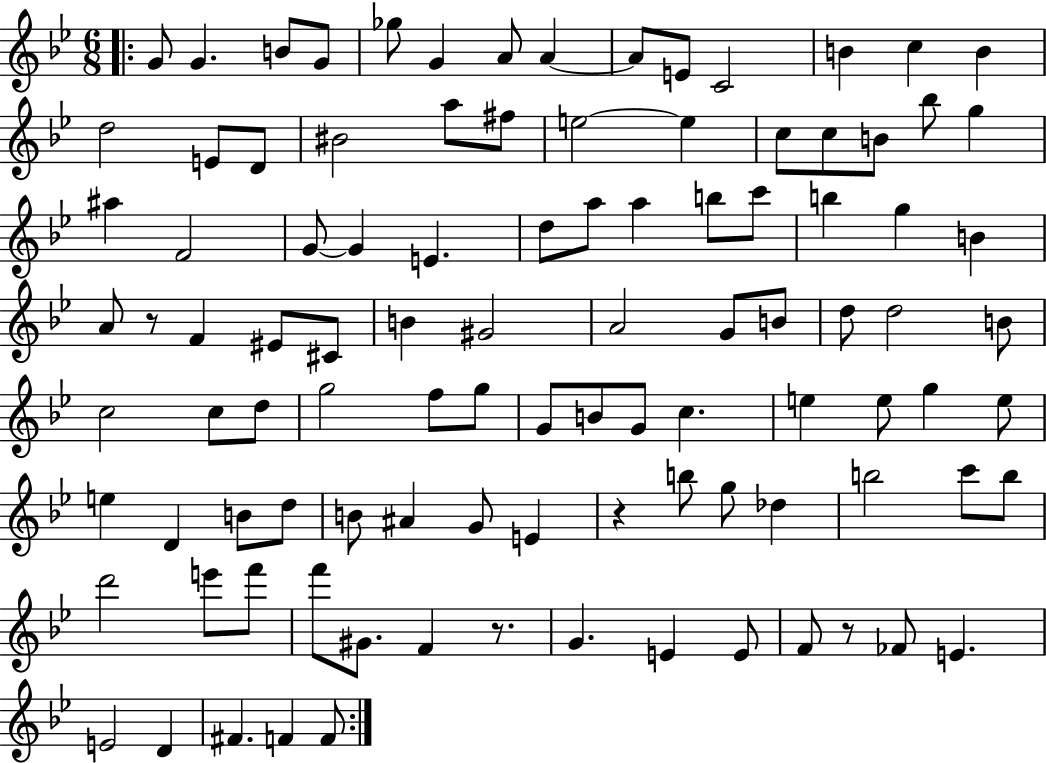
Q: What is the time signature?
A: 6/8